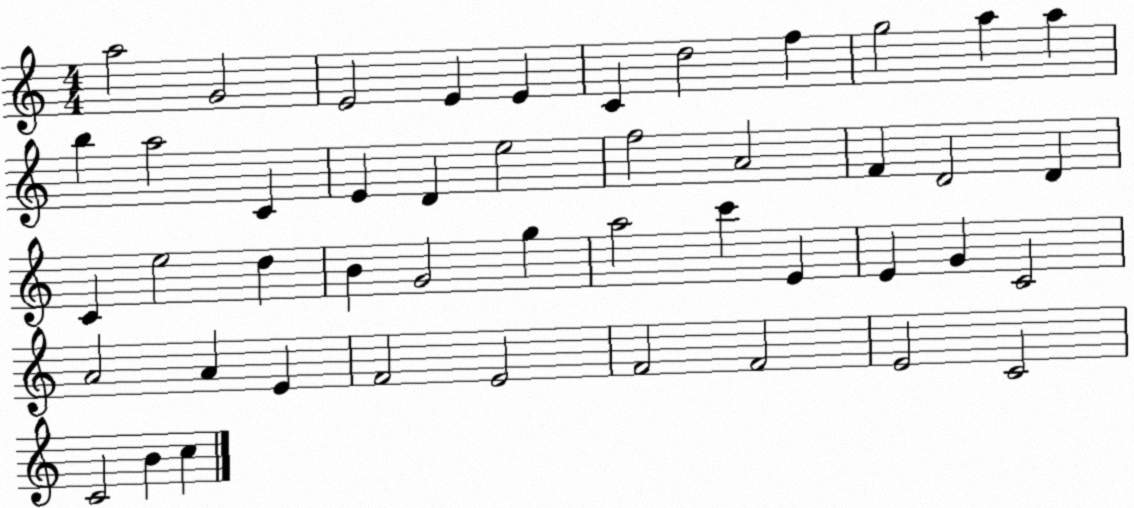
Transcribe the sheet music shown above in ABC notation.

X:1
T:
M:4/4
L:1/8
K:C
a4 G4 | E4 E2 E2 | C2 d4 f2 | g4 a2 a2 |
b2 a4 C2 | E2 D2 e4 | f4 A4 | F2 D4 D2 |
C2 e4 d2 | B2 G4 g2 | a4 c'2 E2 | E2 G2 C4 |
A4 A2 E2 | F4 E4 | F4 F4 | E4 C4 |
C4 B2 c2 |]